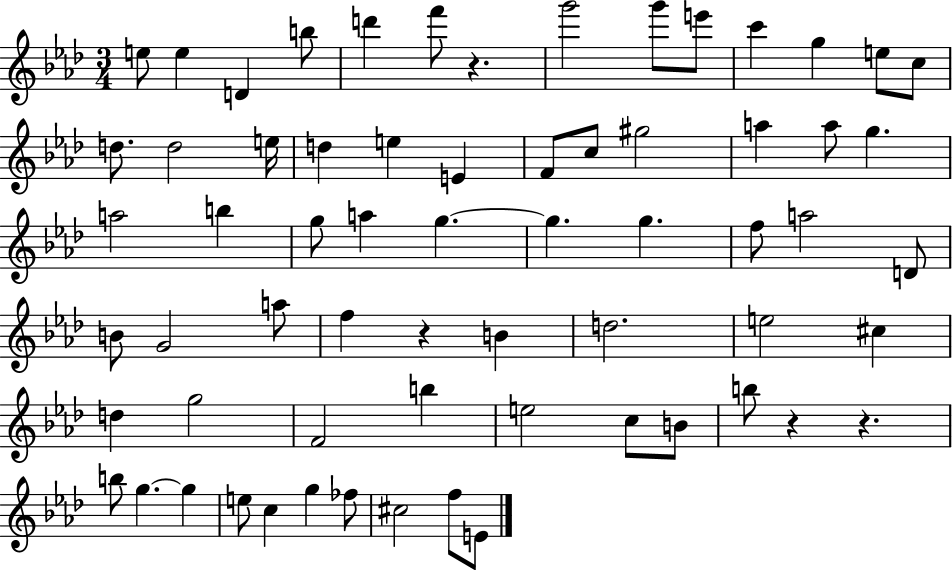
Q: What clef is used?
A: treble